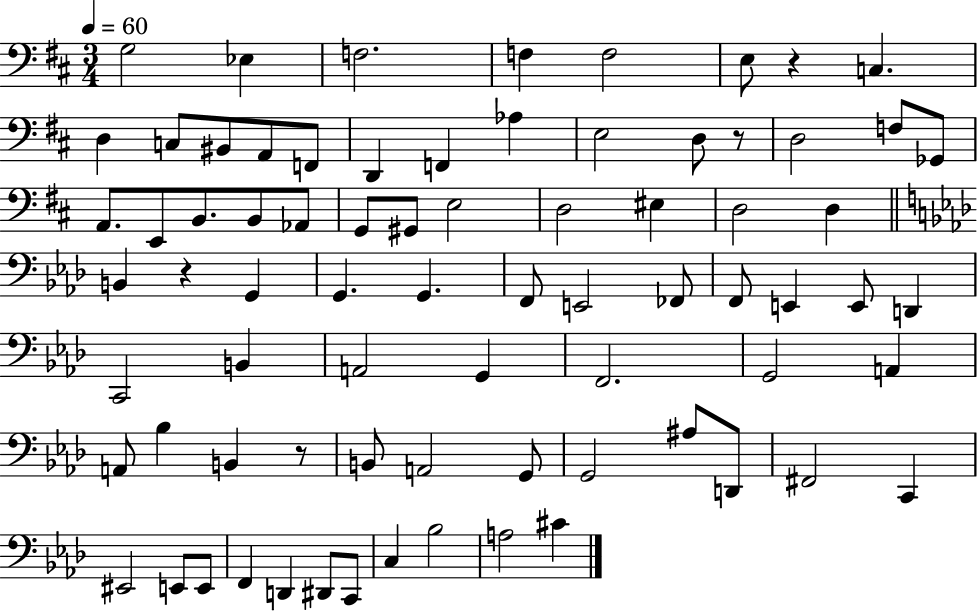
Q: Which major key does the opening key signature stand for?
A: D major